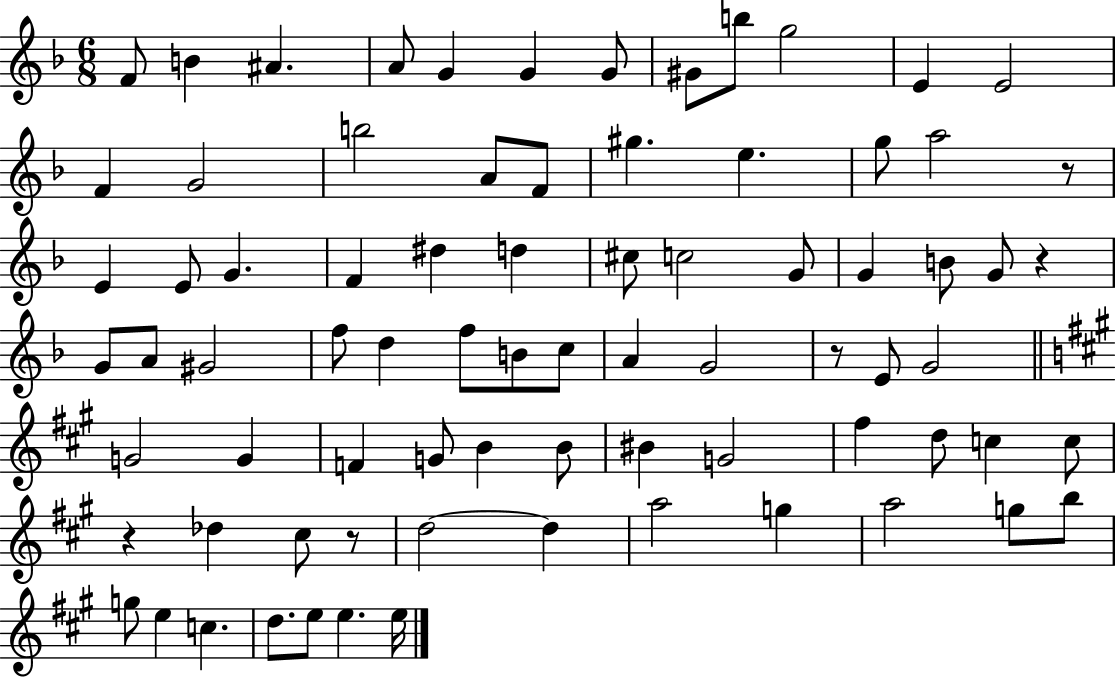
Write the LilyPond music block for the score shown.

{
  \clef treble
  \numericTimeSignature
  \time 6/8
  \key f \major
  f'8 b'4 ais'4. | a'8 g'4 g'4 g'8 | gis'8 b''8 g''2 | e'4 e'2 | \break f'4 g'2 | b''2 a'8 f'8 | gis''4. e''4. | g''8 a''2 r8 | \break e'4 e'8 g'4. | f'4 dis''4 d''4 | cis''8 c''2 g'8 | g'4 b'8 g'8 r4 | \break g'8 a'8 gis'2 | f''8 d''4 f''8 b'8 c''8 | a'4 g'2 | r8 e'8 g'2 | \break \bar "||" \break \key a \major g'2 g'4 | f'4 g'8 b'4 b'8 | bis'4 g'2 | fis''4 d''8 c''4 c''8 | \break r4 des''4 cis''8 r8 | d''2~ d''4 | a''2 g''4 | a''2 g''8 b''8 | \break g''8 e''4 c''4. | d''8. e''8 e''4. e''16 | \bar "|."
}